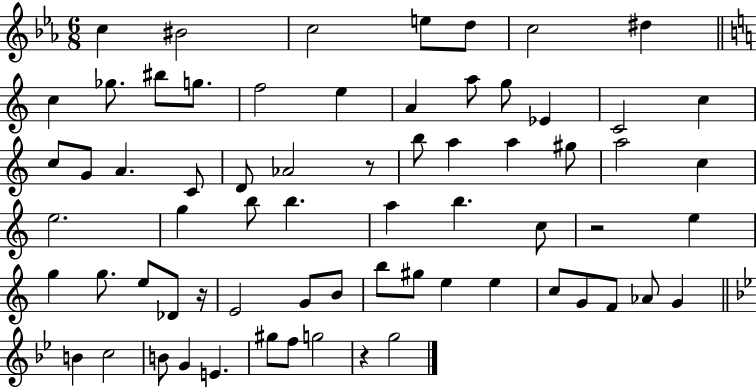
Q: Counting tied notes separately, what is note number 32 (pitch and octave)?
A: E5